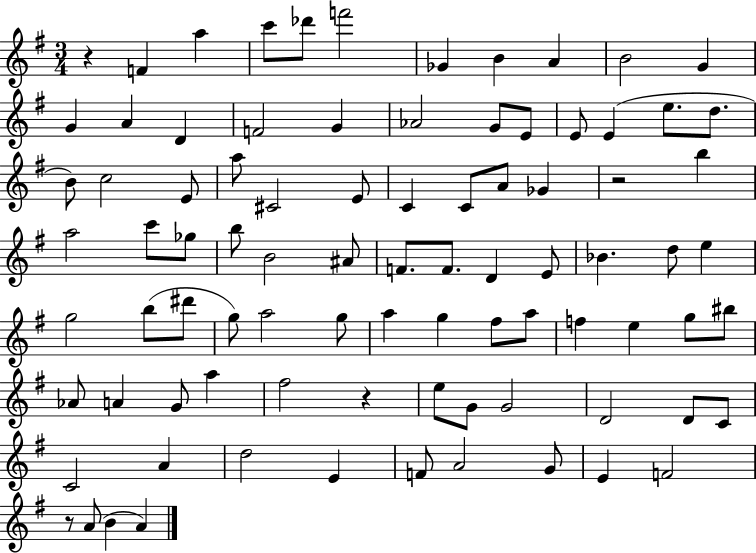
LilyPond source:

{
  \clef treble
  \numericTimeSignature
  \time 3/4
  \key g \major
  r4 f'4 a''4 | c'''8 des'''8 f'''2 | ges'4 b'4 a'4 | b'2 g'4 | \break g'4 a'4 d'4 | f'2 g'4 | aes'2 g'8 e'8 | e'8 e'4( e''8. d''8. | \break b'8) c''2 e'8 | a''8 cis'2 e'8 | c'4 c'8 a'8 ges'4 | r2 b''4 | \break a''2 c'''8 ges''8 | b''8 b'2 ais'8 | f'8. f'8. d'4 e'8 | bes'4. d''8 e''4 | \break g''2 b''8( dis'''8 | g''8) a''2 g''8 | a''4 g''4 fis''8 a''8 | f''4 e''4 g''8 bis''8 | \break aes'8 a'4 g'8 a''4 | fis''2 r4 | e''8 g'8 g'2 | d'2 d'8 c'8 | \break c'2 a'4 | d''2 e'4 | f'8 a'2 g'8 | e'4 f'2 | \break r8 a'8( b'4 a'4) | \bar "|."
}